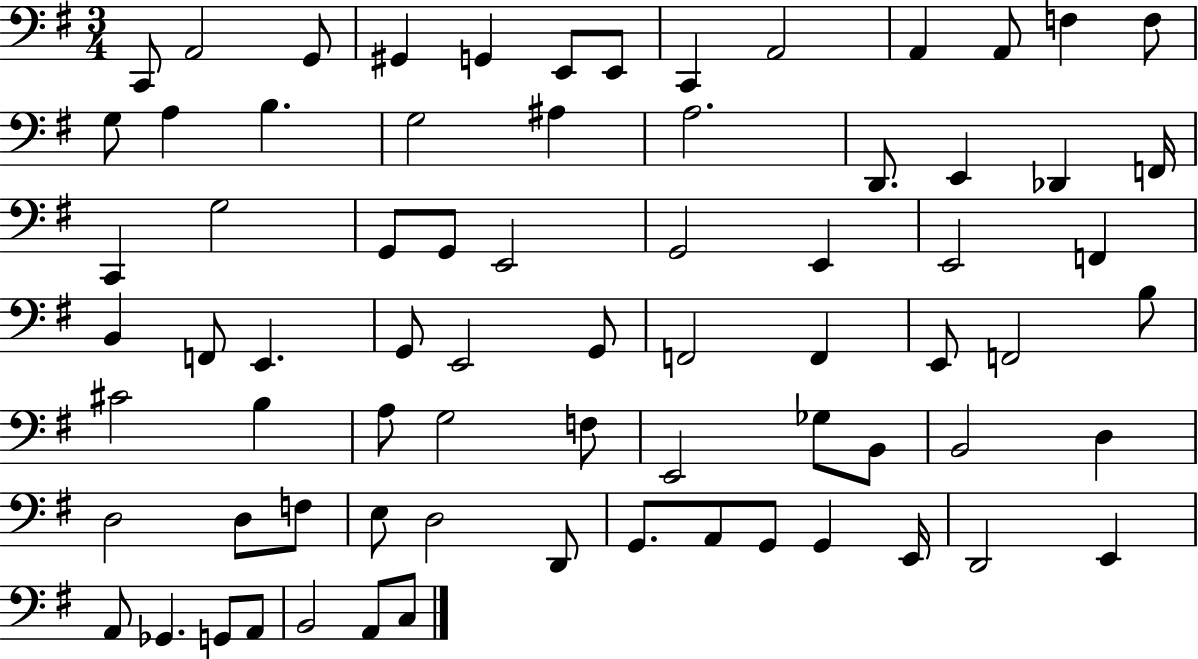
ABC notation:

X:1
T:
M:3/4
L:1/8
K:G clef=bass
C,, A,,4 G,, | ^G,,2 =G,,2 E,, E,, | C,,2 A,,4 | A,,2 A,, =F,2 =F, |
G, A,2 B,3 | G,4 ^A,2 | A,6 | D,,3/2 E,,2 _D,,2 =F,,/2 |
C,,2 G,4 | G,, G,, E,,4 | G,,4 E,,2 | E,,4 =F,,2 |
B,,2 =F,, E,,3 | G,, E,,4 G,, | =F,,4 =F,,2 | E,, =F,,4 B, |
^C4 B,2 | A, G,4 =F, | E,,4 _G, B,, | B,,4 D,2 |
D,4 D, =F, | E, D,4 D,, | G,,3/2 A,, G,, G,,2 E,,/2 | D,,4 E,,2 |
A,, _G,,3 =G,, A,, | B,,4 A,, C, |]